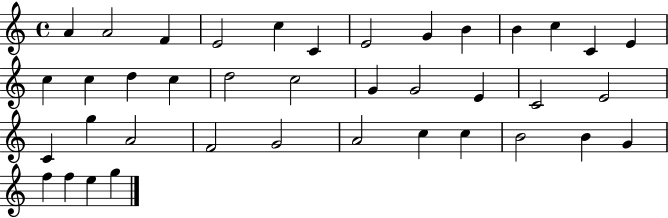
{
  \clef treble
  \time 4/4
  \defaultTimeSignature
  \key c \major
  a'4 a'2 f'4 | e'2 c''4 c'4 | e'2 g'4 b'4 | b'4 c''4 c'4 e'4 | \break c''4 c''4 d''4 c''4 | d''2 c''2 | g'4 g'2 e'4 | c'2 e'2 | \break c'4 g''4 a'2 | f'2 g'2 | a'2 c''4 c''4 | b'2 b'4 g'4 | \break f''4 f''4 e''4 g''4 | \bar "|."
}